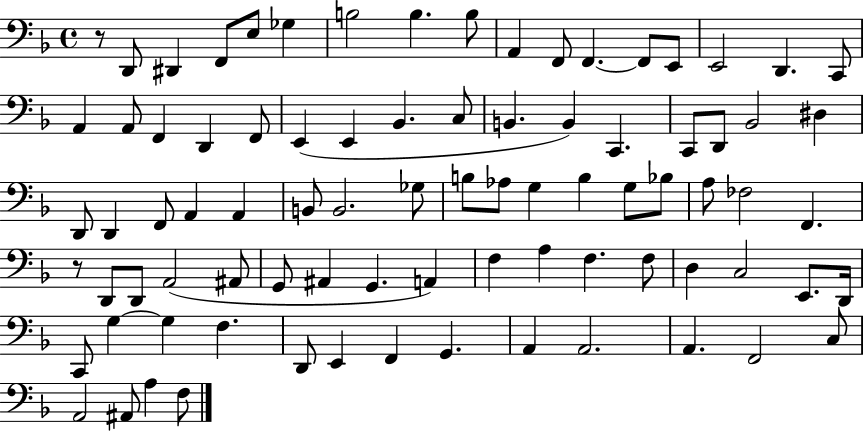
R/e D2/e D#2/q F2/e E3/e Gb3/q B3/h B3/q. B3/e A2/q F2/e F2/q. F2/e E2/e E2/h D2/q. C2/e A2/q A2/e F2/q D2/q F2/e E2/q E2/q Bb2/q. C3/e B2/q. B2/q C2/q. C2/e D2/e Bb2/h D#3/q D2/e D2/q F2/e A2/q A2/q B2/e B2/h. Gb3/e B3/e Ab3/e G3/q B3/q G3/e Bb3/e A3/e Fb3/h F2/q. R/e D2/e D2/e A2/h A#2/e G2/e A#2/q G2/q. A2/q F3/q A3/q F3/q. F3/e D3/q C3/h E2/e. D2/s C2/e G3/q G3/q F3/q. D2/e E2/q F2/q G2/q. A2/q A2/h. A2/q. F2/h C3/e A2/h A#2/e A3/q F3/e